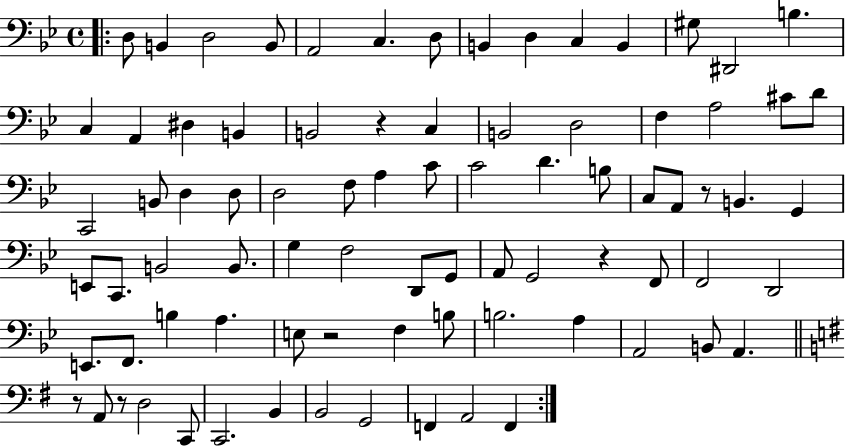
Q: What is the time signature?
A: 4/4